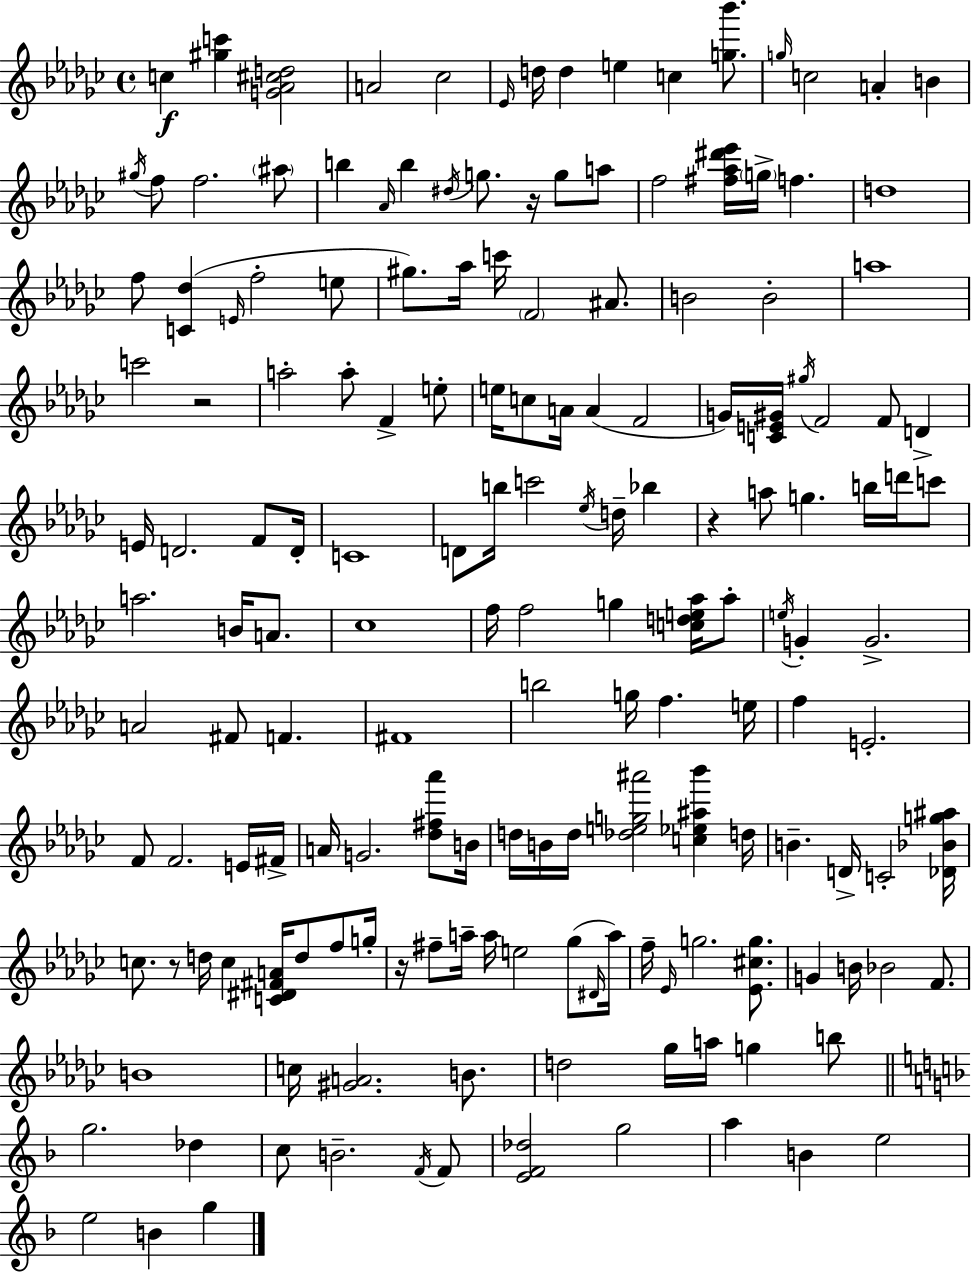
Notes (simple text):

C5/q [G#5,C6]/q [G4,Ab4,C#5,D5]/h A4/h Cb5/h {Eb4/s} D5/s D5/q E5/q C5/q [G5,Bb6]/e. {G5/s} C5/h A4/q B4/q {G#5/s} F5/e F5/h. A#5/e B5/q {Ab4/s} B5/q {D#5/s} G5/e. R/s G5/e A5/e F5/h [F#5,Ab5,D#6,Eb6]/s G5/s F5/q. D5/w F5/e [C4,Db5]/q {E4/s} F5/h E5/e G#5/e. Ab5/s C6/s F4/h A#4/e. B4/h B4/h A5/w C6/h R/h A5/h A5/e F4/q E5/e E5/s C5/e A4/s A4/q F4/h G4/s [C4,E4,G#4]/s {G#5/s} F4/h F4/e D4/q E4/s D4/h. F4/e D4/s C4/w D4/e B5/s C6/h {Eb5/s} D5/s Bb5/q R/q A5/e G5/q. B5/s D6/s C6/e A5/h. B4/s A4/e. Cb5/w F5/s F5/h G5/q [C5,D5,E5,Ab5]/s Ab5/e {E5/s} G4/q G4/h. A4/h F#4/e F4/q. F#4/w B5/h G5/s F5/q. E5/s F5/q E4/h. F4/e F4/h. E4/s F#4/s A4/s G4/h. [Db5,F#5,Ab6]/e B4/s D5/s B4/s D5/s [Db5,E5,G5,A#6]/h [C5,Eb5,A#5,Bb6]/q D5/s B4/q. D4/s C4/h [Db4,Bb4,G5,A#5]/s C5/e. R/e D5/s C5/q [C4,D#4,F#4,A4]/s D5/e F5/e G5/s R/s F#5/e A5/s A5/s E5/h Gb5/e {D#4/s} A5/s F5/s {Eb4/s} G5/h. [Eb4,C#5,G5]/e. G4/q B4/s Bb4/h F4/e. B4/w C5/s [G#4,A4]/h. B4/e. D5/h Gb5/s A5/s G5/q B5/e G5/h. Db5/q C5/e B4/h. {F4/s} F4/e [E4,F4,Db5]/h G5/h A5/q B4/q E5/h E5/h B4/q G5/q